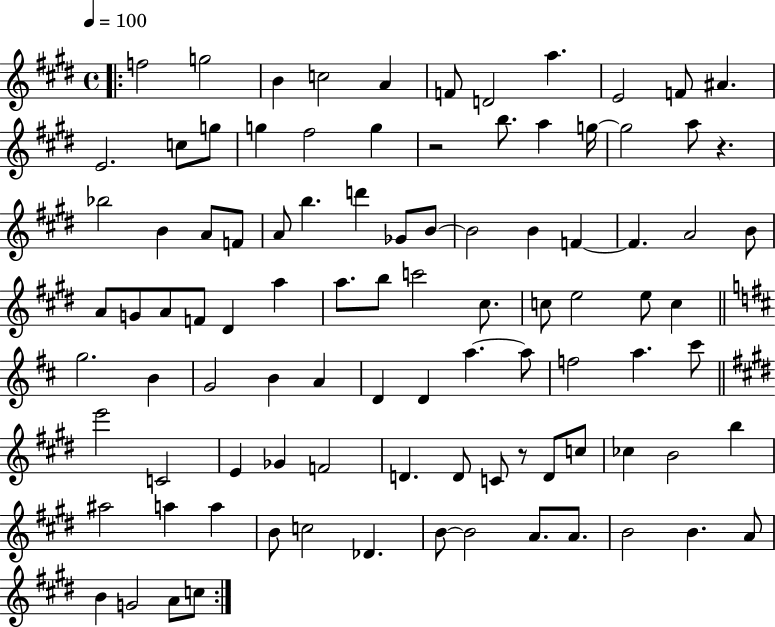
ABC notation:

X:1
T:
M:C
L:1/8
Q:1/4=100
K:E
|: =f4 =g4 | B2 =c4 A2 | =F =D4 a3 | E4 =F ^A3 |
E6 =c =g | =g2 f4 =g2 | z4 b3/2 a2 =g/2- | =g4 a z3 |
_b4 =B2 A =F | A b3 =d'2 _G B- | B4 B2 =F2- | =F3 A4 B |
A =G A =F D2 a2 | a3/2 b =c'4 ^c3/2 | =c e4 e =c2 ||
K:D
g6 B2 | G4 B2 A2 | D2 D2 a3- a | =f4 a3 c' ||
K:E
e'4 =C4 | E2 _G2 =F4 | =D3 =D =C z =D =c | _c2 B4 b2 |
^a4 =a2 =a2 | B =c4 _D3 | B- B4 A3/2 A3/2 | B4 B3 A |
B2 =G4 A =c :|